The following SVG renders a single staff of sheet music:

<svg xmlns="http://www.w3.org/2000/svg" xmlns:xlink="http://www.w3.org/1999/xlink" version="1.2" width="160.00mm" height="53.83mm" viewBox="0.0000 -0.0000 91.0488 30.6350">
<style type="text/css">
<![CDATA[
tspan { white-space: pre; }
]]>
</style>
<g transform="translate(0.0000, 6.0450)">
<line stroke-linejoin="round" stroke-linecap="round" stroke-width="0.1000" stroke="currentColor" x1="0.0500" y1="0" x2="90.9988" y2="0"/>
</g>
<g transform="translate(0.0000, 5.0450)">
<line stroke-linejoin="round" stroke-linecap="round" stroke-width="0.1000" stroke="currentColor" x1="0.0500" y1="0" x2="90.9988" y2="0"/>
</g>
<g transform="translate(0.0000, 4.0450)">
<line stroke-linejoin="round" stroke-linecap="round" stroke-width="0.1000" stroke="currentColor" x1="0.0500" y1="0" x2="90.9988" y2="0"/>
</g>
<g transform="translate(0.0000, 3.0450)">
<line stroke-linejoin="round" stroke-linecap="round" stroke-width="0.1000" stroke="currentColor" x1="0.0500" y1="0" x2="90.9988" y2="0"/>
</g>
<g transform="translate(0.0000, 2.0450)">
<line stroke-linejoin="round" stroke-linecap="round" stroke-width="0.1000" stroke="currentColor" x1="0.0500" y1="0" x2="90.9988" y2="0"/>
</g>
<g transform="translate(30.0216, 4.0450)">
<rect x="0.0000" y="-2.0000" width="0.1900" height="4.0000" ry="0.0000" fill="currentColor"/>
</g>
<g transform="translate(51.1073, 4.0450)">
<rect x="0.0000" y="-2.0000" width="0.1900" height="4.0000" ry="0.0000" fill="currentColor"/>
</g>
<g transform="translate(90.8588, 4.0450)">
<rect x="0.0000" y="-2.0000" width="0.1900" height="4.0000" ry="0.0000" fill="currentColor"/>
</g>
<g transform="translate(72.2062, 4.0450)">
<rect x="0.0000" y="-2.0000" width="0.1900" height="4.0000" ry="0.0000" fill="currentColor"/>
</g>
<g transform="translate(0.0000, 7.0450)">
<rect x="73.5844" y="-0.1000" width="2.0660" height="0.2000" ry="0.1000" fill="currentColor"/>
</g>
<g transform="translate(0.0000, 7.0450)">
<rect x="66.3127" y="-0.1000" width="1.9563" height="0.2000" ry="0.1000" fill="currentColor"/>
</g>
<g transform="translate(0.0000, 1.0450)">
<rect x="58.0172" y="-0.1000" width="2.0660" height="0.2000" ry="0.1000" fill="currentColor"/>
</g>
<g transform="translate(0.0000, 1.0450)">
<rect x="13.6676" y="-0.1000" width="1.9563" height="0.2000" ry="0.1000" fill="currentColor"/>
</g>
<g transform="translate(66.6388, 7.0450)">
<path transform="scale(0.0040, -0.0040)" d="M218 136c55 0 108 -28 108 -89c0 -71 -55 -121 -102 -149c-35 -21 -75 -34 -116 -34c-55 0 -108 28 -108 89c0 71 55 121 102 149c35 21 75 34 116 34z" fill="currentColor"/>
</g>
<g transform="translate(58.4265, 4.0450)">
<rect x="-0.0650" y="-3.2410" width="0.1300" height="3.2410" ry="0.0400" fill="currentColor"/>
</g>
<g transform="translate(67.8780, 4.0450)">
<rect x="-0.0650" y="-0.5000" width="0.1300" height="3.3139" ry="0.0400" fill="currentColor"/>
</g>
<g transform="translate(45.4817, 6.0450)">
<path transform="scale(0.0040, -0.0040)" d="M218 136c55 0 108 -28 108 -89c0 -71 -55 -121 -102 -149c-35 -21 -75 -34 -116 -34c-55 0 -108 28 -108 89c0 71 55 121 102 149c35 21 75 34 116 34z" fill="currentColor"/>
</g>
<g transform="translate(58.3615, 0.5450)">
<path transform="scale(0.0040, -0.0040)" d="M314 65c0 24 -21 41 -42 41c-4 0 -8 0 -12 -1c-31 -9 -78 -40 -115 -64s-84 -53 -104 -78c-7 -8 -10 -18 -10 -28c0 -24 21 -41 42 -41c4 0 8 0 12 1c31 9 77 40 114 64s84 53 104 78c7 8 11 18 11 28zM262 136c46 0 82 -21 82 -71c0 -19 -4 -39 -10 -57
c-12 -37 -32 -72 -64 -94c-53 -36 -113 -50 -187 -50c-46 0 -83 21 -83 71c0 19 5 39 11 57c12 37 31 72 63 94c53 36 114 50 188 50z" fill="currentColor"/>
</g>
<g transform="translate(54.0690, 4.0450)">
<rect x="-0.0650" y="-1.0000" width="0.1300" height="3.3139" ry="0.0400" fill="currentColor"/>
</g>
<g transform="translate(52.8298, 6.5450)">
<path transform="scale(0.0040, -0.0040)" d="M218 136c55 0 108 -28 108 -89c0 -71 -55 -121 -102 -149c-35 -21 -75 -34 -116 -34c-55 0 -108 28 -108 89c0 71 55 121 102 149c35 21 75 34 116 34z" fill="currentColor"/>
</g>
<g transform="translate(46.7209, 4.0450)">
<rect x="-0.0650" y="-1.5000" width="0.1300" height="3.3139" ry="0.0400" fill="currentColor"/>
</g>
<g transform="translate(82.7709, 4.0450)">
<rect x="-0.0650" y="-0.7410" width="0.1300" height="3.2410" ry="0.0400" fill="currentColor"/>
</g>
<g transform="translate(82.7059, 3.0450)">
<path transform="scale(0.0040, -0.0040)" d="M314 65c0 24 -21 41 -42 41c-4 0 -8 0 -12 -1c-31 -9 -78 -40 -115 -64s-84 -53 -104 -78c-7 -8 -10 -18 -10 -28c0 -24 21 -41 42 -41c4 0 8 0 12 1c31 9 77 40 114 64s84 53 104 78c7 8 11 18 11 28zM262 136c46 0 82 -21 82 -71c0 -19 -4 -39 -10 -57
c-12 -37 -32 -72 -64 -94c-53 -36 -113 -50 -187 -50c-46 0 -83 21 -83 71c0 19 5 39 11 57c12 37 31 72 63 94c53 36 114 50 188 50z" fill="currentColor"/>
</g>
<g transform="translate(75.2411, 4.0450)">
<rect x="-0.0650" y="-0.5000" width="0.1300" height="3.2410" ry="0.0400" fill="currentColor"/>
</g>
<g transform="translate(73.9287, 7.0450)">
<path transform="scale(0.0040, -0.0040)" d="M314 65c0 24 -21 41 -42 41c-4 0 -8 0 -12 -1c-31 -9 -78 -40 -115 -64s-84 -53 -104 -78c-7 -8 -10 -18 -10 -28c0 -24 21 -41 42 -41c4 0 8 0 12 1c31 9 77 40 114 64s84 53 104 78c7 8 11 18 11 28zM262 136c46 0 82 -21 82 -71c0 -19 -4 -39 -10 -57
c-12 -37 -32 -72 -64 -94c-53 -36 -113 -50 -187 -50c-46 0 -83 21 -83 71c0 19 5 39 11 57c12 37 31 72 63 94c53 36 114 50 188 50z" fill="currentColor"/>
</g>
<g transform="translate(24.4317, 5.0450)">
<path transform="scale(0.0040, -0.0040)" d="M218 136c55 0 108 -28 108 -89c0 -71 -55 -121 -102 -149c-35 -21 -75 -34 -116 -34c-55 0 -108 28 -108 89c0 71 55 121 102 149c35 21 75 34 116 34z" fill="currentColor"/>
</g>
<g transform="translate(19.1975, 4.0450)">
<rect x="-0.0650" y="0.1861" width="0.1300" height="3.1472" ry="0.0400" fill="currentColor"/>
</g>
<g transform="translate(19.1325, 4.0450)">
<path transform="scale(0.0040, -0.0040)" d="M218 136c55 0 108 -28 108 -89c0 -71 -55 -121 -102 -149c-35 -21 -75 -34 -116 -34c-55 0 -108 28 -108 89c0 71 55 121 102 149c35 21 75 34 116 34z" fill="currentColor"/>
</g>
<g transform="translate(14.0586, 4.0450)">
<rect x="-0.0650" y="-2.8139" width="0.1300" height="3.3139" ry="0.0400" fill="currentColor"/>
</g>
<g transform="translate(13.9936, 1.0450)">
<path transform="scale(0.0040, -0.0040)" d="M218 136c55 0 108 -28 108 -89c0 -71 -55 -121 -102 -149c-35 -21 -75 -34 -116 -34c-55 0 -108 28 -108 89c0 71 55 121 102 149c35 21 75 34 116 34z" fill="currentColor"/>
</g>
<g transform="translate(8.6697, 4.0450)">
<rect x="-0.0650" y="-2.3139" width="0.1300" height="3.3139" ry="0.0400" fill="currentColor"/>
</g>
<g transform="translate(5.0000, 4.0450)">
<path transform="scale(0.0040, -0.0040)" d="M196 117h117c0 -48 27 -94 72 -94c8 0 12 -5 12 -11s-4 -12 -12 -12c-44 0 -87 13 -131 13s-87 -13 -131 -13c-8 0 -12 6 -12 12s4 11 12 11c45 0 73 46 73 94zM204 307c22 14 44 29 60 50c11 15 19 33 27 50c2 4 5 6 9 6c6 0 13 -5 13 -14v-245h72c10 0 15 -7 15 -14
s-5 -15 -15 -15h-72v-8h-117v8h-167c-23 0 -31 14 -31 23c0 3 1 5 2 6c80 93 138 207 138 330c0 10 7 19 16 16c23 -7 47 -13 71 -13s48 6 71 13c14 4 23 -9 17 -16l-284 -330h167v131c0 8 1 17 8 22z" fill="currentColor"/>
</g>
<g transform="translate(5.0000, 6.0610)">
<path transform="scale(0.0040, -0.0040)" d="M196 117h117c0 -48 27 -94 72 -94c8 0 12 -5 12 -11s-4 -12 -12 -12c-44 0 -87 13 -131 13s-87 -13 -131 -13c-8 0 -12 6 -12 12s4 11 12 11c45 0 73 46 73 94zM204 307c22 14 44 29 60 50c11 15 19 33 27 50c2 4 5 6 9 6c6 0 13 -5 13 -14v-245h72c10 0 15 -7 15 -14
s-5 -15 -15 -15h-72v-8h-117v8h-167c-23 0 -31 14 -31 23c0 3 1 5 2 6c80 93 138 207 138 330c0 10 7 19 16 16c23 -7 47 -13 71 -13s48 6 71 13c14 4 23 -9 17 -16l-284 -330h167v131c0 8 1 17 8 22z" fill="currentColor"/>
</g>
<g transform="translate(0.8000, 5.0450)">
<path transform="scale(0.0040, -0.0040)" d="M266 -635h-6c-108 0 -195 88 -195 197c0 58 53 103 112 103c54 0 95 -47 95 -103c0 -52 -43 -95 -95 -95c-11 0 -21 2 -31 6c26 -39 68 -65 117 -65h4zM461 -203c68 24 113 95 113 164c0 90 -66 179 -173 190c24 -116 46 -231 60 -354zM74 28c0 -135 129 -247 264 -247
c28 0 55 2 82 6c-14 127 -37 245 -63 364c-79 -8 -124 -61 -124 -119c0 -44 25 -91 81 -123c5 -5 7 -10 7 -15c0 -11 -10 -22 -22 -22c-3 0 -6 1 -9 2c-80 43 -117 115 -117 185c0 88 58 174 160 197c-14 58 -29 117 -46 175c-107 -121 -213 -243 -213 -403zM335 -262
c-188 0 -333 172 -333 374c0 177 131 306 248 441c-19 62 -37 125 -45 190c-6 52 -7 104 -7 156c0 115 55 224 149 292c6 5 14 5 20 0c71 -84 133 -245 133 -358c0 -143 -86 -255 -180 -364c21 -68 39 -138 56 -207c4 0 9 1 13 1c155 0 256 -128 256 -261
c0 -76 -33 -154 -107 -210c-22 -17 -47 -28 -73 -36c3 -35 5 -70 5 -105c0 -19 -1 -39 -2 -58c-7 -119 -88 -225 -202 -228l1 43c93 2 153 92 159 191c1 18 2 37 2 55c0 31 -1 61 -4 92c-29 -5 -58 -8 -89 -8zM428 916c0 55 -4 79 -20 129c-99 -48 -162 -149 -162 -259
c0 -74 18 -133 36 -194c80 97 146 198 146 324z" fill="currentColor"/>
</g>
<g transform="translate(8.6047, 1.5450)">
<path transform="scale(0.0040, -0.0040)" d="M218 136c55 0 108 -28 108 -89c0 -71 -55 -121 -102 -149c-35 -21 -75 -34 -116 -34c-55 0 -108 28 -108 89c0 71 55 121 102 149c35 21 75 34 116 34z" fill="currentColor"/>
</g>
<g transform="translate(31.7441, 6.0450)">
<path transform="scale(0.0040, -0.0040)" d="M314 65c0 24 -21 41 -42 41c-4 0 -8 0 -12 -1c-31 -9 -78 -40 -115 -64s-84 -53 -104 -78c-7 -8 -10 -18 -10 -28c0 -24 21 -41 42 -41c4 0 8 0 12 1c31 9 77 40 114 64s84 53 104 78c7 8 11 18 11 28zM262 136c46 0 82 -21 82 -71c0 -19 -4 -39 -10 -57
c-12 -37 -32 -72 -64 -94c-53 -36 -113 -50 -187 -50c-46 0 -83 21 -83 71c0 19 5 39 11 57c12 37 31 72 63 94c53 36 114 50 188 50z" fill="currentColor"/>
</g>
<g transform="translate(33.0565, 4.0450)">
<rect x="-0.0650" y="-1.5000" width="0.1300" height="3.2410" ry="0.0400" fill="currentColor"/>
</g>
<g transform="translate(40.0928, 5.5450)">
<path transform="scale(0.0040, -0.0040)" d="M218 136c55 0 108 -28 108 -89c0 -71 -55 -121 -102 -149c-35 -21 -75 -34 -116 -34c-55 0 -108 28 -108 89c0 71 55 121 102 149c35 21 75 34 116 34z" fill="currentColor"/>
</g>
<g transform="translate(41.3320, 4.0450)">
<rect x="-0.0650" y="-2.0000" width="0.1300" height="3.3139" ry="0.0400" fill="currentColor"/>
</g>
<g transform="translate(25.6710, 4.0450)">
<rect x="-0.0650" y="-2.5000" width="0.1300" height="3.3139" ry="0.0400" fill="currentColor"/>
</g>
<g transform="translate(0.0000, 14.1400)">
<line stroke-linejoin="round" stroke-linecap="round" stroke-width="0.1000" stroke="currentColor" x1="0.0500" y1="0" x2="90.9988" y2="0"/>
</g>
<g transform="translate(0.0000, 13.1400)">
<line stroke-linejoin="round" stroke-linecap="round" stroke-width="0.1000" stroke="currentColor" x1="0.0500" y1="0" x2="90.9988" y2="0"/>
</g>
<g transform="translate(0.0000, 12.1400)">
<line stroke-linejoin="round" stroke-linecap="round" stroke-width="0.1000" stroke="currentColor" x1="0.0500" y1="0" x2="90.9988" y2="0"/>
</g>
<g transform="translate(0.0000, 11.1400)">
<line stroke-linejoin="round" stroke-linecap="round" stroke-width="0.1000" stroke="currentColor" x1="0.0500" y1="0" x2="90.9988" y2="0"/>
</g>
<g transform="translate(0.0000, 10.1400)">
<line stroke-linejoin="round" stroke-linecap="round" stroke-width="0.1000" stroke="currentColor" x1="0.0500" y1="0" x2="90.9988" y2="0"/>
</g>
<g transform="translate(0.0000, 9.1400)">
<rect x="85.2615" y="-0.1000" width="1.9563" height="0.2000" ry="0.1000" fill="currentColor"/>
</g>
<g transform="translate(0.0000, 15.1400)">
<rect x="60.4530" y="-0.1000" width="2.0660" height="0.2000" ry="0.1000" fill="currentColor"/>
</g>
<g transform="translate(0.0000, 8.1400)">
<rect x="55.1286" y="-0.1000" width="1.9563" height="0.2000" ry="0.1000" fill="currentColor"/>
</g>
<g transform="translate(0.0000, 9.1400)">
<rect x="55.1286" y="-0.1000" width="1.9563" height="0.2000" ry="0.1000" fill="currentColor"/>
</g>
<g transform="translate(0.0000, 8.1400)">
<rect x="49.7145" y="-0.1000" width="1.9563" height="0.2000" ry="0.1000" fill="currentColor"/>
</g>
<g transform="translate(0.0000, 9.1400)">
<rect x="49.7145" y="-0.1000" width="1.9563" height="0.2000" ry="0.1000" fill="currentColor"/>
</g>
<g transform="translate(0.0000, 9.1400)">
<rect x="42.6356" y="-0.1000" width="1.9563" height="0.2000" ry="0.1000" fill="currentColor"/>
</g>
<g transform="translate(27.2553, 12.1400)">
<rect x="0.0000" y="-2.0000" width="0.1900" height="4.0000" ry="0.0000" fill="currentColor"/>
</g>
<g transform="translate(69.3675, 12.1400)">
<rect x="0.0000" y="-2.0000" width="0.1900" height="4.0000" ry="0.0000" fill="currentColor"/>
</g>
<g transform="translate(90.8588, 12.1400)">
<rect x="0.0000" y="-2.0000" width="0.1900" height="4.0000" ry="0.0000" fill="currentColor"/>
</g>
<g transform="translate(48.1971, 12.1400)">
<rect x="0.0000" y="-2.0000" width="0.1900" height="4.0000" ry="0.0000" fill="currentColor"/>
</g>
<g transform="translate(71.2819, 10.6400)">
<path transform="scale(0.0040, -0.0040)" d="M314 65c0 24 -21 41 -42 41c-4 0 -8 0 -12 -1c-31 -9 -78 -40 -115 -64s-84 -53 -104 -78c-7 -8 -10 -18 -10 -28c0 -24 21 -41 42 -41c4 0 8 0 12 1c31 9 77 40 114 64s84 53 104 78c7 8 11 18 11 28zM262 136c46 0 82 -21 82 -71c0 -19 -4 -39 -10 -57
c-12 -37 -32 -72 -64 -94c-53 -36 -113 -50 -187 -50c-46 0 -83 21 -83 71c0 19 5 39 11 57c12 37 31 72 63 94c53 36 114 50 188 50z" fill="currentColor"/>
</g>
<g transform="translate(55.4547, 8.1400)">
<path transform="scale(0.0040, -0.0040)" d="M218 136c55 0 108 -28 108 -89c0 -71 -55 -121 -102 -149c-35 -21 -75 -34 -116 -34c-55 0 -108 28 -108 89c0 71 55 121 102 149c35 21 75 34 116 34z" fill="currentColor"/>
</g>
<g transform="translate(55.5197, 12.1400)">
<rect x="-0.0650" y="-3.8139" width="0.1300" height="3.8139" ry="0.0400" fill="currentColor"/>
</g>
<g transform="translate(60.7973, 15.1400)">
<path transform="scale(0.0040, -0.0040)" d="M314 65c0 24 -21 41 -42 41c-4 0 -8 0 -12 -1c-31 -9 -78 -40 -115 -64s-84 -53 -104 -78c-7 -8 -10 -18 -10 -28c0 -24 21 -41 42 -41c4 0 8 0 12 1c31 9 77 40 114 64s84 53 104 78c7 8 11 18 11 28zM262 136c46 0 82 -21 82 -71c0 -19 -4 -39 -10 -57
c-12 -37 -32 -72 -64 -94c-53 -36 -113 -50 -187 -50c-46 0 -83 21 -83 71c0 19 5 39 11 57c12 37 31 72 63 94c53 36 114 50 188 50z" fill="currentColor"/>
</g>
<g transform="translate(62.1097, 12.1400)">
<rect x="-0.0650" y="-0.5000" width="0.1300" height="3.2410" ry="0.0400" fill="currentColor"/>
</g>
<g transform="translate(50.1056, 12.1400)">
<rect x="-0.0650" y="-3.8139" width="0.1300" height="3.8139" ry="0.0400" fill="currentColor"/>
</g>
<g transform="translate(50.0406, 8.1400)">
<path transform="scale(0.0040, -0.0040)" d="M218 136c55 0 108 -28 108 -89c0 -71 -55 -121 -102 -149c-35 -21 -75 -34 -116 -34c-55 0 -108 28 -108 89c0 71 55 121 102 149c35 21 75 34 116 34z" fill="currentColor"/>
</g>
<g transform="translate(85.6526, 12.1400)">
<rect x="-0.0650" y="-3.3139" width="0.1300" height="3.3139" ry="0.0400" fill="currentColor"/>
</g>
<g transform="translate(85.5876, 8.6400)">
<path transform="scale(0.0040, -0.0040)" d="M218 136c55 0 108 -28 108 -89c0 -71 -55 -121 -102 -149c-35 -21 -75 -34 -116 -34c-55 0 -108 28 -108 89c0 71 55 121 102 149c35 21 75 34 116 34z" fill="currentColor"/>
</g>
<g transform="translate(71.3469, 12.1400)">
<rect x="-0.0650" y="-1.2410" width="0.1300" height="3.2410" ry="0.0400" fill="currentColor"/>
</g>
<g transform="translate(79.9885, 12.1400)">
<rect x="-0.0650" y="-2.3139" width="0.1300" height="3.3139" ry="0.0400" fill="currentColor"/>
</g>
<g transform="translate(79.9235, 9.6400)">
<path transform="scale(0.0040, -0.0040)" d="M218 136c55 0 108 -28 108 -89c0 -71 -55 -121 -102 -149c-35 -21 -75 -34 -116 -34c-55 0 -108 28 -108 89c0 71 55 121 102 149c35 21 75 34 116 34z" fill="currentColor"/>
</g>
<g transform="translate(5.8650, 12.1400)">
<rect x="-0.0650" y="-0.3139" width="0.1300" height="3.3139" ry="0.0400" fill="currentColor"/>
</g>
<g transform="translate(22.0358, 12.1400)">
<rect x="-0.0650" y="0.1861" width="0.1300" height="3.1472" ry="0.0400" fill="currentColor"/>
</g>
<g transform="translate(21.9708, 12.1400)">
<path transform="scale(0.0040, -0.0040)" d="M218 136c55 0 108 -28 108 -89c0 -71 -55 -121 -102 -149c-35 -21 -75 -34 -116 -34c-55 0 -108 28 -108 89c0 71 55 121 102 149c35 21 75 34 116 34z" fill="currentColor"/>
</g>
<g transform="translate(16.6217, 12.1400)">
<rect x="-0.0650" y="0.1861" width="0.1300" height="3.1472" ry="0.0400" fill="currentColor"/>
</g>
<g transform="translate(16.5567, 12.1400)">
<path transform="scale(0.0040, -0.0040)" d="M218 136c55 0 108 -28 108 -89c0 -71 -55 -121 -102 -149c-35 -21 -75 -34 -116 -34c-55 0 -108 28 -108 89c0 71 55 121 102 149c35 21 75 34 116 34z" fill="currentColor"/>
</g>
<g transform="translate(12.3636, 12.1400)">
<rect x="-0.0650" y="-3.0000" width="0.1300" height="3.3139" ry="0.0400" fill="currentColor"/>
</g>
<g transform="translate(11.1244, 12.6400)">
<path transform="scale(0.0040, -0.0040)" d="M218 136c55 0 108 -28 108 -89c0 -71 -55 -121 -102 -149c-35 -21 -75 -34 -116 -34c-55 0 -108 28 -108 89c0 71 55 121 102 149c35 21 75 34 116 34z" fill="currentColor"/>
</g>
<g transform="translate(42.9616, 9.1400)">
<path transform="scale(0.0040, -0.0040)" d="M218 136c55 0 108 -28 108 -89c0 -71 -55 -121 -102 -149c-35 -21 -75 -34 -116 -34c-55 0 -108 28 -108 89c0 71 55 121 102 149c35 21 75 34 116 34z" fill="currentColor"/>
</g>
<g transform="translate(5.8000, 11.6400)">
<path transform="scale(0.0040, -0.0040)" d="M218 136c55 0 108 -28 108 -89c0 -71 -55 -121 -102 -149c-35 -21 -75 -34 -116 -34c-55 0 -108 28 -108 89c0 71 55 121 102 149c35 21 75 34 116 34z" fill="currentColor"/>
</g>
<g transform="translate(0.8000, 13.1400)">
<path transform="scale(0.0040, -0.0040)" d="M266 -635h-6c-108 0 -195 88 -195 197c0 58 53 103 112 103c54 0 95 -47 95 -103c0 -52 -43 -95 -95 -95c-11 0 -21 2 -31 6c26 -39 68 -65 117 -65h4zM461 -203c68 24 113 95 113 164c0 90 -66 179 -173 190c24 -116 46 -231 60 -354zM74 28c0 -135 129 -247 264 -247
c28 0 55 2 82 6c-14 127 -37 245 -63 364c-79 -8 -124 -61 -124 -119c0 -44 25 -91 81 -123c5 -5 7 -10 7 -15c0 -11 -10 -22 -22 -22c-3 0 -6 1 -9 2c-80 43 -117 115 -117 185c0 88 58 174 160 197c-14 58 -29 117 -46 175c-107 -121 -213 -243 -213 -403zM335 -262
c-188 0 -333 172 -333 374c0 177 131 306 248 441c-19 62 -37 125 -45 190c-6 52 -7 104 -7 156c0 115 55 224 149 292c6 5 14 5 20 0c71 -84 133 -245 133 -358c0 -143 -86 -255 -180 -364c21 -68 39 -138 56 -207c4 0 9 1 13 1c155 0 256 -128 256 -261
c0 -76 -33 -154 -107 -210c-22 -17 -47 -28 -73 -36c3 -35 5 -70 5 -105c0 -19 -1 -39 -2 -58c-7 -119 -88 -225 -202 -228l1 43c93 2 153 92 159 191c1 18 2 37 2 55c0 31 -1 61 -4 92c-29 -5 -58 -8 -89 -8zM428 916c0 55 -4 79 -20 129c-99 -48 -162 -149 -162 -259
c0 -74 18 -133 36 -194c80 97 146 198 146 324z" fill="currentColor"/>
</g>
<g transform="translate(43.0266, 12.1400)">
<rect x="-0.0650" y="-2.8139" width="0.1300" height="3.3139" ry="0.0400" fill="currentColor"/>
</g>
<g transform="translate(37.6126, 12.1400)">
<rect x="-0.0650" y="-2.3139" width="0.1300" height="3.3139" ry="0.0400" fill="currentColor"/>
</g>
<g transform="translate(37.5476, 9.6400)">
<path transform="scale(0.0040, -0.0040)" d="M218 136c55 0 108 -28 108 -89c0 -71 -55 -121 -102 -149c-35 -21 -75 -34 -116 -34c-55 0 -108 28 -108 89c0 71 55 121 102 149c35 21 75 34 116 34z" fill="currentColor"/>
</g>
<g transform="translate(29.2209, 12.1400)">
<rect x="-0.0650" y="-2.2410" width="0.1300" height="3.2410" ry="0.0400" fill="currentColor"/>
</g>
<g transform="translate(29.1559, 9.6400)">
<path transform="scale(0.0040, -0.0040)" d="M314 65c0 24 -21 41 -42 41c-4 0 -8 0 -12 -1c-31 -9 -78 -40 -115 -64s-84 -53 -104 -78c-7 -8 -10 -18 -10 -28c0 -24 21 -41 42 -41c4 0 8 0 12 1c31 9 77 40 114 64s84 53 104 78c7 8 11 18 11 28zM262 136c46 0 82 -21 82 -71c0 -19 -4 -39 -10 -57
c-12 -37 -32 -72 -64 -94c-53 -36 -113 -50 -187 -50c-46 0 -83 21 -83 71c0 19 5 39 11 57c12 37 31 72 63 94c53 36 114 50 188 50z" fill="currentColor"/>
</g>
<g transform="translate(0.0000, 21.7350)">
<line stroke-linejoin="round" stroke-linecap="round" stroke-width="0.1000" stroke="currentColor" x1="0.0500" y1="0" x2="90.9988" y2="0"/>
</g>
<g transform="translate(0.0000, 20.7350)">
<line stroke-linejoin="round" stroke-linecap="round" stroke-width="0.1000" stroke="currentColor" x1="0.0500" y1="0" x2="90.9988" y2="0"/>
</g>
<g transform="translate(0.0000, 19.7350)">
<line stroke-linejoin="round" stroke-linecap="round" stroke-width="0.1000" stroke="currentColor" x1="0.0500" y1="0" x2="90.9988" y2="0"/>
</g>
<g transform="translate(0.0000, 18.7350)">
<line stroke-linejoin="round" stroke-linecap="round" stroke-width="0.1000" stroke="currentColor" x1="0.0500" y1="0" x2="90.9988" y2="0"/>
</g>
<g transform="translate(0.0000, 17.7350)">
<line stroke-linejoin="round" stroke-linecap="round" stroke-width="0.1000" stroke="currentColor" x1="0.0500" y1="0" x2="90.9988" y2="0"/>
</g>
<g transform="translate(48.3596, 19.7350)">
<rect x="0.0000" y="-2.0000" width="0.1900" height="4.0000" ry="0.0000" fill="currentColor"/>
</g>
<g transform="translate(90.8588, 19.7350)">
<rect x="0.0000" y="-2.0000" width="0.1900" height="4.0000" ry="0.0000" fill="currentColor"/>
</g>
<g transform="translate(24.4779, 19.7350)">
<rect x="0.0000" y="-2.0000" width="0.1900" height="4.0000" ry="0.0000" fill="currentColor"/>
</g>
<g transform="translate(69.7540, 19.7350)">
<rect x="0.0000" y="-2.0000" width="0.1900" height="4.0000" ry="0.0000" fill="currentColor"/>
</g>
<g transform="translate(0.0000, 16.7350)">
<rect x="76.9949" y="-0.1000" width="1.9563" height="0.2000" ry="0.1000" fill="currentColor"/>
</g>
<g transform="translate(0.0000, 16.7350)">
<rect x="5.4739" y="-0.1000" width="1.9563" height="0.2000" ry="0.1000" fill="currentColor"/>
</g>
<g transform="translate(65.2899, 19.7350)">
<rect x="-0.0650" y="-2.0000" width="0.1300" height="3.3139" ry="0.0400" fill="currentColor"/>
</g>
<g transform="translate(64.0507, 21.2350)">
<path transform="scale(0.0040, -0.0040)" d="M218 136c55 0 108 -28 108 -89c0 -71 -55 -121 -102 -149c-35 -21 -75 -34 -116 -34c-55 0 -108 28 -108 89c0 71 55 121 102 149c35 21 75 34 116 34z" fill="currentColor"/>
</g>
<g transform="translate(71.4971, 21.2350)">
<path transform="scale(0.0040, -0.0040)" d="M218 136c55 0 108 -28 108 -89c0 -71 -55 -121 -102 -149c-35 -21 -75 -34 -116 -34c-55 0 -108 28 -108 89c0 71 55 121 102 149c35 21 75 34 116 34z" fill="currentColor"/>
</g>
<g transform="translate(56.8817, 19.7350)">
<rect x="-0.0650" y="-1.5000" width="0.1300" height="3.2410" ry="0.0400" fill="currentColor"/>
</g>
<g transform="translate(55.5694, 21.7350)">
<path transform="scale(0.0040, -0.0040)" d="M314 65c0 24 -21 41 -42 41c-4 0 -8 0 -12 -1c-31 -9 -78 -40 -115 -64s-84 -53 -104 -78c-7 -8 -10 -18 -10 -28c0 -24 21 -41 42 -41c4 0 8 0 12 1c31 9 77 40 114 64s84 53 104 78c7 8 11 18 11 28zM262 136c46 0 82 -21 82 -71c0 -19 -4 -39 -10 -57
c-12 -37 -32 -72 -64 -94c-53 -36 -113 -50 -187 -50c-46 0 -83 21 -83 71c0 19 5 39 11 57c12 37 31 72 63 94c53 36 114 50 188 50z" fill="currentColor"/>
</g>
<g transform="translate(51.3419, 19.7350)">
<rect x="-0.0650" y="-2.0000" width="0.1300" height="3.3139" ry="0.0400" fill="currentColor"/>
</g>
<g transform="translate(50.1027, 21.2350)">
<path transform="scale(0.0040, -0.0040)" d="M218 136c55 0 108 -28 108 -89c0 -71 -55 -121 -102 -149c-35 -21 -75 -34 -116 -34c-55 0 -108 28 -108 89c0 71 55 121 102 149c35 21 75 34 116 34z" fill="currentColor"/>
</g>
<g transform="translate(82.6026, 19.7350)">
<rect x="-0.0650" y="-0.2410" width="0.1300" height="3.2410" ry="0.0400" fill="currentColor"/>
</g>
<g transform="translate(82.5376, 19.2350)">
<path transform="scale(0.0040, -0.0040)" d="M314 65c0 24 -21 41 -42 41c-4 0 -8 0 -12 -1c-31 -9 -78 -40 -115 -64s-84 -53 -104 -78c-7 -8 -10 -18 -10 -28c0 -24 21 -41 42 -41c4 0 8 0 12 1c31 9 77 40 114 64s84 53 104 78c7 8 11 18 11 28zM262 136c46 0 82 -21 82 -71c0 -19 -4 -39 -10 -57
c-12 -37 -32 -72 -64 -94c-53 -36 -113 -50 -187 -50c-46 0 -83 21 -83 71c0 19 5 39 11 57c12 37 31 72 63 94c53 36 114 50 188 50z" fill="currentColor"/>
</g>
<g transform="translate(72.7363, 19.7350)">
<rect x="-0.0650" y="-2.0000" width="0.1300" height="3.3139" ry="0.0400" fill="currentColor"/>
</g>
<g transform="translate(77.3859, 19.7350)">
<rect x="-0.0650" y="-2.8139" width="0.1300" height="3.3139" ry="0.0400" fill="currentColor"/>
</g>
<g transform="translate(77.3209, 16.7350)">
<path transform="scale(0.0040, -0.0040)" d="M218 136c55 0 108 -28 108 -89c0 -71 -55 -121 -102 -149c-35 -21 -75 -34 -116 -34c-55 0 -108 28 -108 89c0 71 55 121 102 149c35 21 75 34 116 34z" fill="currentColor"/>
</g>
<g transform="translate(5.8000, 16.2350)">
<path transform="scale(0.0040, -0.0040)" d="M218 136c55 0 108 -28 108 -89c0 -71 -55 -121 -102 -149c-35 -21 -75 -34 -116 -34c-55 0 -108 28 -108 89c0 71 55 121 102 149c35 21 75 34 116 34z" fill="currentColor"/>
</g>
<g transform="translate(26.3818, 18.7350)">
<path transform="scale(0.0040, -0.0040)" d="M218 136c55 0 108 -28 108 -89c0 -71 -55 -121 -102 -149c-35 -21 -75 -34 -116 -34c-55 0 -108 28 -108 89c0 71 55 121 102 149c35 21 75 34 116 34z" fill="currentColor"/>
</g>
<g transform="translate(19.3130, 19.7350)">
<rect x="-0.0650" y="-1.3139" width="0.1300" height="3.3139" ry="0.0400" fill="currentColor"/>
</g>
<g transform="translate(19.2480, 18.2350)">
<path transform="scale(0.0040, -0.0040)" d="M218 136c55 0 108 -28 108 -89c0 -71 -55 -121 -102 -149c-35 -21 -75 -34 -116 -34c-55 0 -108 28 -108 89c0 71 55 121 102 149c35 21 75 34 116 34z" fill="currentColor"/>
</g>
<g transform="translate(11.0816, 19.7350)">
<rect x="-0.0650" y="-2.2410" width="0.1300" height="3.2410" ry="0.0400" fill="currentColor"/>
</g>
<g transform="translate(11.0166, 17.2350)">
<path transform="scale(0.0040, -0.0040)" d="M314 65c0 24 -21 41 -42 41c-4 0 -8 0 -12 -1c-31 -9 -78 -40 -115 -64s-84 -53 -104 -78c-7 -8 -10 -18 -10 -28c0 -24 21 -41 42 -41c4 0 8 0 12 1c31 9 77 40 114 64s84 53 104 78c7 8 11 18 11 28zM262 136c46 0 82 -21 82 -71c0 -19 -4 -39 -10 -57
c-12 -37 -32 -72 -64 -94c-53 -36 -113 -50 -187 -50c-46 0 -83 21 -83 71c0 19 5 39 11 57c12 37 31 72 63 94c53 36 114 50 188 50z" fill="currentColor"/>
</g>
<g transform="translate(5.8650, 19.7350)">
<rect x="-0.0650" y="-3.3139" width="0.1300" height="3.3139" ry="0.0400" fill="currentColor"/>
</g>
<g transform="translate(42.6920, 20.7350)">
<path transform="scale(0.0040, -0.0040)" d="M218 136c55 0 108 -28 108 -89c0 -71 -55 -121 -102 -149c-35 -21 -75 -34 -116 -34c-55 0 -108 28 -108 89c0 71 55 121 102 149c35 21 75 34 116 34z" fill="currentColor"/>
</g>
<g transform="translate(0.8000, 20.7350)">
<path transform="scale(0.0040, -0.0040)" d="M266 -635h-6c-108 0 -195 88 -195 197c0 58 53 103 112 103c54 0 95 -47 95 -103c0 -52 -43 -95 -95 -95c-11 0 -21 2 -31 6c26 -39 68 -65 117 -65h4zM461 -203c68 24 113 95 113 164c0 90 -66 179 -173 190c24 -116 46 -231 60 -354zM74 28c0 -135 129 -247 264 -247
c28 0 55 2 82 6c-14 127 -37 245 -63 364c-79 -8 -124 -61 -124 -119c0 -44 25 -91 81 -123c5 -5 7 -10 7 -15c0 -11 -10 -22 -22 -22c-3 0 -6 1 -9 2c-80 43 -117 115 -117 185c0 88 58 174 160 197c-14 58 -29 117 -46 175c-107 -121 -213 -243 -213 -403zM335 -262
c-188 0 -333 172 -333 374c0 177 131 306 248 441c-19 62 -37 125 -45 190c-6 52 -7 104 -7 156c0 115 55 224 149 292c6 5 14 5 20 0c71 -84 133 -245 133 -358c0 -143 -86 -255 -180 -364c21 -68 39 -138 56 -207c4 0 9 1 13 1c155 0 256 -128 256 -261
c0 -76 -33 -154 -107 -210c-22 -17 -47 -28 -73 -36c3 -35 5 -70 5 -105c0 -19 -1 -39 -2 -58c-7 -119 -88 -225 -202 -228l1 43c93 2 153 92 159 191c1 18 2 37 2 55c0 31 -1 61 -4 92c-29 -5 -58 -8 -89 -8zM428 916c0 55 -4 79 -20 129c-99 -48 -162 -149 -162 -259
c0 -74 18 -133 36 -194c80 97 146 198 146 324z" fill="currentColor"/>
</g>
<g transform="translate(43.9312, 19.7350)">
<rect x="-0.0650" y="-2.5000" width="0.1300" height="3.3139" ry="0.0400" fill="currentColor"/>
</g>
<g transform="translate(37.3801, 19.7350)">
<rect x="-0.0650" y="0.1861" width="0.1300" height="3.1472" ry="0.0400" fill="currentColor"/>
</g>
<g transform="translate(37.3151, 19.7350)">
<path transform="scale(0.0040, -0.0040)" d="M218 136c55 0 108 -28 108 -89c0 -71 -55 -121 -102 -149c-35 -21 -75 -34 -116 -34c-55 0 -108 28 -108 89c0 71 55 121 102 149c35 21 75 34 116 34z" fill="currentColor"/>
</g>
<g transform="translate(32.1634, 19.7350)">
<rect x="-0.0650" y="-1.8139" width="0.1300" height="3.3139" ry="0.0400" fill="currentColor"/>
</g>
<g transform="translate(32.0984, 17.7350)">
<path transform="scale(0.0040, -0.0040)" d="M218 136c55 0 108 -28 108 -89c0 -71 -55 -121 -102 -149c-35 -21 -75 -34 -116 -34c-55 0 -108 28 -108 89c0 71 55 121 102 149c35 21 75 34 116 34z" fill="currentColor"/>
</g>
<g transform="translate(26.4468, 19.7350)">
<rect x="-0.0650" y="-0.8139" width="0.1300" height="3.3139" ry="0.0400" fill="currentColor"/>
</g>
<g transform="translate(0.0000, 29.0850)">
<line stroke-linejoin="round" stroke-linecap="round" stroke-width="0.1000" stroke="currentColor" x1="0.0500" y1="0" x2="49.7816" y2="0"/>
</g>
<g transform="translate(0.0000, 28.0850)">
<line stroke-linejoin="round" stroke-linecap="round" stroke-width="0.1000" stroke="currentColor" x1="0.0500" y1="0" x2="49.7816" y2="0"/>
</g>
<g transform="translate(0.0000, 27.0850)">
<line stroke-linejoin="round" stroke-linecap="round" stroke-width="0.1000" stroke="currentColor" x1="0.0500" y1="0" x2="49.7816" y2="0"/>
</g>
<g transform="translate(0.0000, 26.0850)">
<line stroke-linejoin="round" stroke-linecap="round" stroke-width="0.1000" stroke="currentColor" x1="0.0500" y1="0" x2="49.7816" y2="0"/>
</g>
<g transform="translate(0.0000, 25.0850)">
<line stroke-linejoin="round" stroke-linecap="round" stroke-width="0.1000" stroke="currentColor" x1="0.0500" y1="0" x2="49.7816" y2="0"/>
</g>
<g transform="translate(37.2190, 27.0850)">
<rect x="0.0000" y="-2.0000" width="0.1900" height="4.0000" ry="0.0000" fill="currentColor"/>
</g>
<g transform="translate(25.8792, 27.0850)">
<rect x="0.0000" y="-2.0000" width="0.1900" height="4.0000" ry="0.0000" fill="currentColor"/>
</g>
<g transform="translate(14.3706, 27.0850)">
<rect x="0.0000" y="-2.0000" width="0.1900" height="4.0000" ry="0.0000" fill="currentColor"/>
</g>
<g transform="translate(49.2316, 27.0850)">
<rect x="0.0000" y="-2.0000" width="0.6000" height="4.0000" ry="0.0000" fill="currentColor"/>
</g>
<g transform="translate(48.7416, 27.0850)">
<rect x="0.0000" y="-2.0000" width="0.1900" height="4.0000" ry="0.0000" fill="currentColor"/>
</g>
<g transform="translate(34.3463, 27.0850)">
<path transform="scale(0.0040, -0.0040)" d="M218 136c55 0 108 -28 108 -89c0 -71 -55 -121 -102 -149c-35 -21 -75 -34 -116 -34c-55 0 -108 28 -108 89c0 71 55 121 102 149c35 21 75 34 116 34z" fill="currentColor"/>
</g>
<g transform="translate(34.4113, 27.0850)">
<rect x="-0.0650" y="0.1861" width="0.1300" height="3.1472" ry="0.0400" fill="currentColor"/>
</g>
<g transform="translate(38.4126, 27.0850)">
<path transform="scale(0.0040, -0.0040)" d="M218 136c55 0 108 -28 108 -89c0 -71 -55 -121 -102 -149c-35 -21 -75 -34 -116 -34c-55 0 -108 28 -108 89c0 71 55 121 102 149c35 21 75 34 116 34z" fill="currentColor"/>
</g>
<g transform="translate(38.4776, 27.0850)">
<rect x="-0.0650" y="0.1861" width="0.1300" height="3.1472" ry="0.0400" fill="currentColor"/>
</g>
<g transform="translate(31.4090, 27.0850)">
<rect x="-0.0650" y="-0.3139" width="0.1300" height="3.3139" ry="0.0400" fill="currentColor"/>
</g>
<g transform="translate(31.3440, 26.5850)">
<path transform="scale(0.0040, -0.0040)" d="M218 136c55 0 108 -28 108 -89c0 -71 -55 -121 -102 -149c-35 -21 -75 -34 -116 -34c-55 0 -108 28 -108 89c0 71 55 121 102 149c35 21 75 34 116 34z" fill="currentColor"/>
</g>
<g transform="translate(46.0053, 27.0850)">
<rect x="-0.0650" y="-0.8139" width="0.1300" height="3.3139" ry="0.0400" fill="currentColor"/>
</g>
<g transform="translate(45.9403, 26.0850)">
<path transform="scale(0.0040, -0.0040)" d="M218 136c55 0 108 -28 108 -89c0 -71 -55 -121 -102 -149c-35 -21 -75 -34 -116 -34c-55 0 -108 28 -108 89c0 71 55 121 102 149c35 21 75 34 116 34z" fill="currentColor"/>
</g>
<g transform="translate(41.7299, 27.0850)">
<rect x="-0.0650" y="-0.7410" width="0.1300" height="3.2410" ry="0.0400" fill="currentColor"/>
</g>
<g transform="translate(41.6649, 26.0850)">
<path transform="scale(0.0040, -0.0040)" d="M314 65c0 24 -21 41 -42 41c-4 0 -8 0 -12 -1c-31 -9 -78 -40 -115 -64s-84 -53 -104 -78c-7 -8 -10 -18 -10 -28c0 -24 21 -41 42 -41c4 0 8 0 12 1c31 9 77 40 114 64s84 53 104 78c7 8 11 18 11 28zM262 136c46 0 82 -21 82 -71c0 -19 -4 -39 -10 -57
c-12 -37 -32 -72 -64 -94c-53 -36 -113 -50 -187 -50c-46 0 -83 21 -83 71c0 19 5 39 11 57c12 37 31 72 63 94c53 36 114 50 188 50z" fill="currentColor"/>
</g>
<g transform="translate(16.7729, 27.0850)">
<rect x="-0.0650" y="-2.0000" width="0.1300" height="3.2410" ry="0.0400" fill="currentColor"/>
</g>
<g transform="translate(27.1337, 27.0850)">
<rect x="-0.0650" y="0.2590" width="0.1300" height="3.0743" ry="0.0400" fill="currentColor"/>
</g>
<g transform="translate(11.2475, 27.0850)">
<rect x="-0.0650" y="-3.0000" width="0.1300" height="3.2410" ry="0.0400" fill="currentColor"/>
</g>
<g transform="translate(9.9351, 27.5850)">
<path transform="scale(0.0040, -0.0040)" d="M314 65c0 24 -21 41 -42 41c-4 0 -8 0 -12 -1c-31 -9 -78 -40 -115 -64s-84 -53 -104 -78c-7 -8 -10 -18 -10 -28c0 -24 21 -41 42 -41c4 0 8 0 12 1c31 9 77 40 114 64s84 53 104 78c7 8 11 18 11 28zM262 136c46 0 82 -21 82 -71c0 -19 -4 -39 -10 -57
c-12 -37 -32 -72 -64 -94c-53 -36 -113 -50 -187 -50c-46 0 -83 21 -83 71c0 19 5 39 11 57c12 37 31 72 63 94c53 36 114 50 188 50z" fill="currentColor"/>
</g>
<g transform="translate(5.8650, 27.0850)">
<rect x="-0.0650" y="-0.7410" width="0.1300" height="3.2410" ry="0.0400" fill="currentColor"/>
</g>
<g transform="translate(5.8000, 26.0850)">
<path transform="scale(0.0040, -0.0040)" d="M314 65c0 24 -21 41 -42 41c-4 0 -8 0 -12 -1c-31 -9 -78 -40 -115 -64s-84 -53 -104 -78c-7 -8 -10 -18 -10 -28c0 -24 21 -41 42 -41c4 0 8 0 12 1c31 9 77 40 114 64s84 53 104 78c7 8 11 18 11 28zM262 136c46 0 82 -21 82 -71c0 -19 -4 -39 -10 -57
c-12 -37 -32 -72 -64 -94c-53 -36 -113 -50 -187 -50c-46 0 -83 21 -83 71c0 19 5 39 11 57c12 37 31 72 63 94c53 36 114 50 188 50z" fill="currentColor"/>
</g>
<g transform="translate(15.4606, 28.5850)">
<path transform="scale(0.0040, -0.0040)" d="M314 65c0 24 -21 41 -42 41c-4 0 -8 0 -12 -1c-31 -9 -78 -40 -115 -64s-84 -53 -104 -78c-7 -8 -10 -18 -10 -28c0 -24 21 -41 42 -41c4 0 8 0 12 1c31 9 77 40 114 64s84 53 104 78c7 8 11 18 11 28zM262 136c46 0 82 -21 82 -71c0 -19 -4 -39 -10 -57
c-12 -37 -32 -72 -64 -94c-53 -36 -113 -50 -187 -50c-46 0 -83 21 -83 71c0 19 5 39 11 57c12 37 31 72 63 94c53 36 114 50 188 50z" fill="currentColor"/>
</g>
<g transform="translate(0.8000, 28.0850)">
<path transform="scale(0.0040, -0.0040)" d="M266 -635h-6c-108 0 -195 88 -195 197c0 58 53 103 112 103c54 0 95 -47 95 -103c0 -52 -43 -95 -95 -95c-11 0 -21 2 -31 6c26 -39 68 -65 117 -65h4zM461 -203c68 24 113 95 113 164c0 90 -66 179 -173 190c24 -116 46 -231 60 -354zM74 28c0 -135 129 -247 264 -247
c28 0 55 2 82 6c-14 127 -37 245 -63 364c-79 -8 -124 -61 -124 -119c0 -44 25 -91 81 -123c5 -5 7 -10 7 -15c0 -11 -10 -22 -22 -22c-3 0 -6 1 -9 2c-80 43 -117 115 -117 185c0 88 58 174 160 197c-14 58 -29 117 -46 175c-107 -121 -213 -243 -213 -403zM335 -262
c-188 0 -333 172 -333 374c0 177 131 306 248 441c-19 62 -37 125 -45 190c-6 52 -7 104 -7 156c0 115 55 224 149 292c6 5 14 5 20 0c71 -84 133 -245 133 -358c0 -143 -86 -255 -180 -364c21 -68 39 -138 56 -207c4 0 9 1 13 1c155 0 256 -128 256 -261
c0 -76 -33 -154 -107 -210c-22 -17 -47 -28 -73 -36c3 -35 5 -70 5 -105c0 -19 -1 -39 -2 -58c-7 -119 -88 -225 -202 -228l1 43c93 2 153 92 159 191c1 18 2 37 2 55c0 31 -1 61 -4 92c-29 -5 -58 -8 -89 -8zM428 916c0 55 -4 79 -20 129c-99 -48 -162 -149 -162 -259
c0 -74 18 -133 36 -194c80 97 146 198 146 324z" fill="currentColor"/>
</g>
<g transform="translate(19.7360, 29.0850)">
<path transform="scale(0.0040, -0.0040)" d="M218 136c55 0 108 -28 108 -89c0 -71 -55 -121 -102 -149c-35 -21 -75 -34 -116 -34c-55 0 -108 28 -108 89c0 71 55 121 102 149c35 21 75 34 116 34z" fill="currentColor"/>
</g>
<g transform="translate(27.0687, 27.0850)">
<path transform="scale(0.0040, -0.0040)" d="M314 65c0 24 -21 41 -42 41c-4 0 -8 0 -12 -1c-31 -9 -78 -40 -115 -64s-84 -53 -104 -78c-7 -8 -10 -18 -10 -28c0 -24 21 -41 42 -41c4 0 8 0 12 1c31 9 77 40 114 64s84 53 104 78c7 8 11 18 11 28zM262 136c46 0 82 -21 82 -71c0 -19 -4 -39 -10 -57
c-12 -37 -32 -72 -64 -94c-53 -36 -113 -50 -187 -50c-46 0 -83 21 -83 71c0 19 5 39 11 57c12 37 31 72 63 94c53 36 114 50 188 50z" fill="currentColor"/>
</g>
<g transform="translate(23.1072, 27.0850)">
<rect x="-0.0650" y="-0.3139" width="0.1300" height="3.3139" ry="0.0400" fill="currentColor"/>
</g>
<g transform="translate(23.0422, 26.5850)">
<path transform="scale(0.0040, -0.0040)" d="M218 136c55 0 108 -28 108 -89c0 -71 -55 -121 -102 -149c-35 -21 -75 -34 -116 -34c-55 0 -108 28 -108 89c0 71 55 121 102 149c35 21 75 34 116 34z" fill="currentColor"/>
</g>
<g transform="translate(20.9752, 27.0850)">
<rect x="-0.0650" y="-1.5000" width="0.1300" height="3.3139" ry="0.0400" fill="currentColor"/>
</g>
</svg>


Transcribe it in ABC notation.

X:1
T:
M:4/4
L:1/8
K:C
g2 a2 B2 G2 | E4 F2 E2 | D2 b4 C2 | C4 d4 |
c2 A2 B2 B2 | g4 g2 a2 | c'2 c'2 C4 | e4 g2 b2 |
b2 g4 e2 | d2 f2 B2 G2 | F2 E4 F2 | F2 a2 c4 |
d4 A4 | F4 E2 c2 | B4 c2 B2 | B2 d4 d2 |]